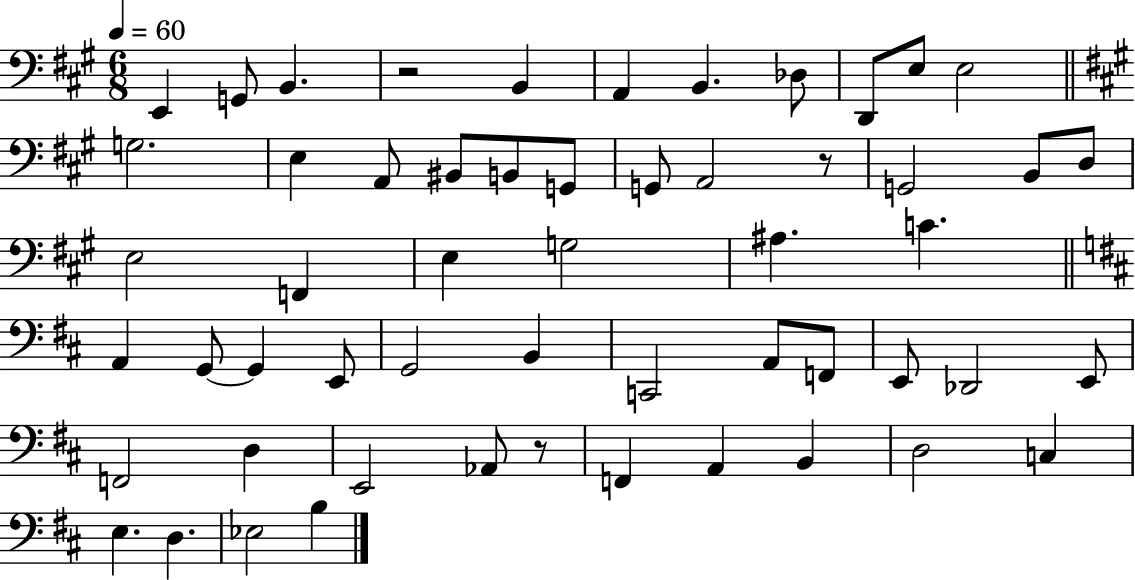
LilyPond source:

{
  \clef bass
  \numericTimeSignature
  \time 6/8
  \key a \major
  \tempo 4 = 60
  e,4 g,8 b,4. | r2 b,4 | a,4 b,4. des8 | d,8 e8 e2 | \break \bar "||" \break \key a \major g2. | e4 a,8 bis,8 b,8 g,8 | g,8 a,2 r8 | g,2 b,8 d8 | \break e2 f,4 | e4 g2 | ais4. c'4. | \bar "||" \break \key d \major a,4 g,8~ g,4 e,8 | g,2 b,4 | c,2 a,8 f,8 | e,8 des,2 e,8 | \break f,2 d4 | e,2 aes,8 r8 | f,4 a,4 b,4 | d2 c4 | \break e4. d4. | ees2 b4 | \bar "|."
}